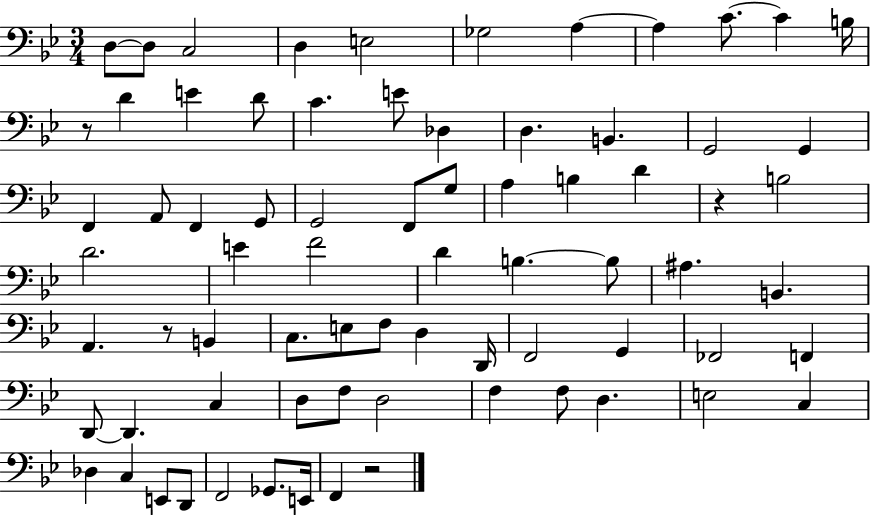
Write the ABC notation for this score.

X:1
T:
M:3/4
L:1/8
K:Bb clef=bass
D,- D, C,4 | D,2 =E,4 | _G,4 A,2- | A,2 C3/2- C2 =B,/2 |
z D2 =E2 D | C3 =E _D,2 | D,3 =B,,3 | G,,4 G,,2 |
F,,2 A,, F,,2 G,, | G,,4 F,, G, | A,2 =B,2 D2 | z2 =B,4 |
D6 | =E2 F4 | D2 =B,3- =B, | ^A,3 =B,,3 |
A,,3 z =B,,2 | C,3/2 =E, F, D,2 D,,/2 | F,,4 G,,2 | _F,,4 =F,,2 |
D,,- D,,3 C,2 | D, F, D,4 | F,2 F, D,3 | =E,4 C,2 |
_D,2 C,2 =E,, =D,, | F,,4 _G,,3/2 =E,,/2 | F,,2 z4 |]